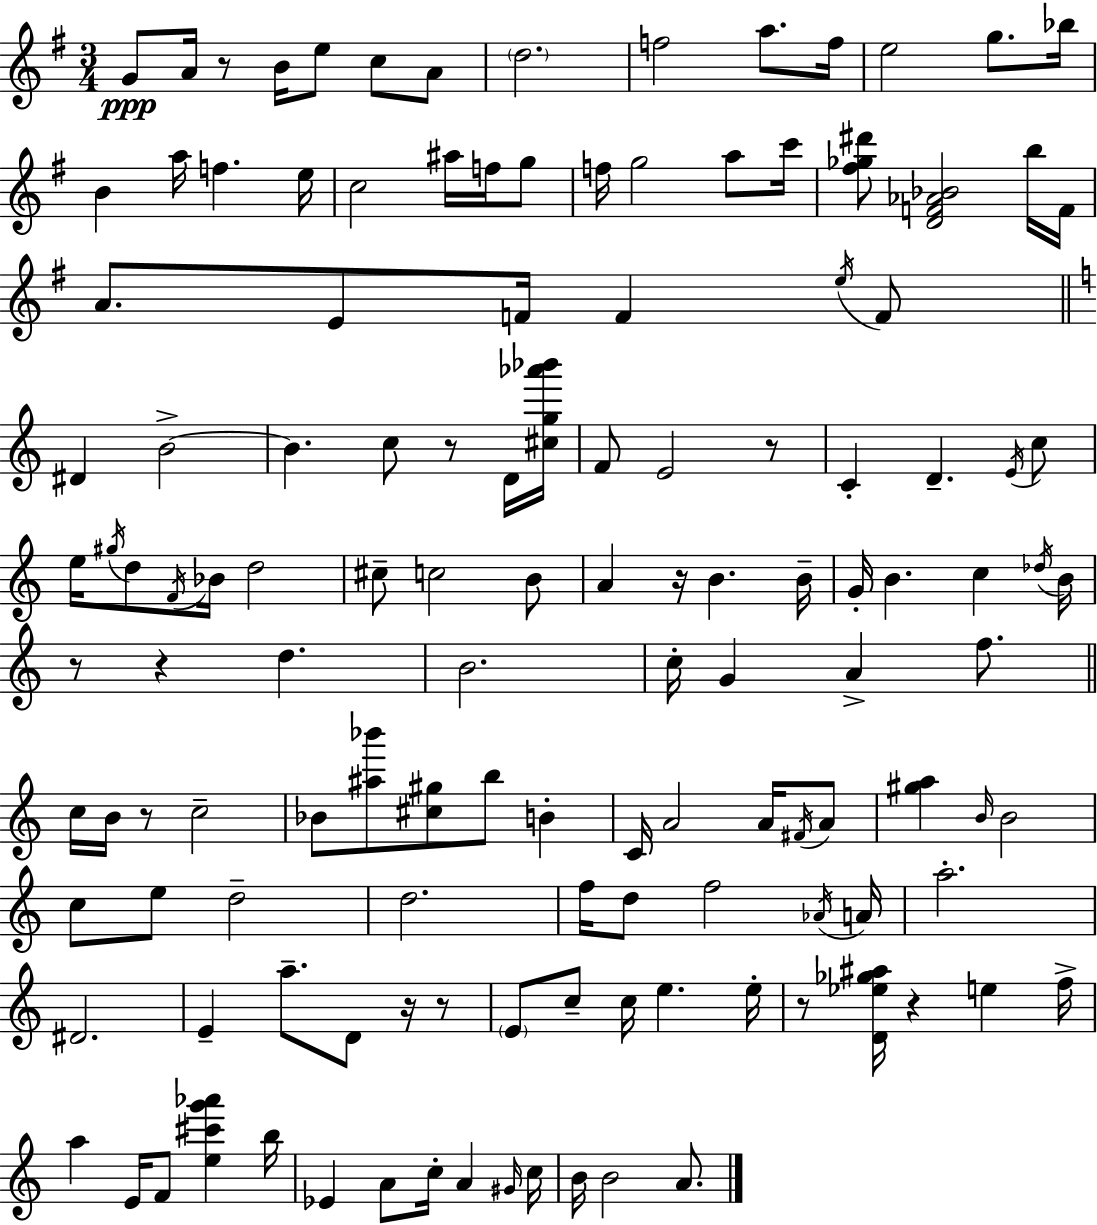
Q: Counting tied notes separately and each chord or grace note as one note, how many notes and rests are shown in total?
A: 133